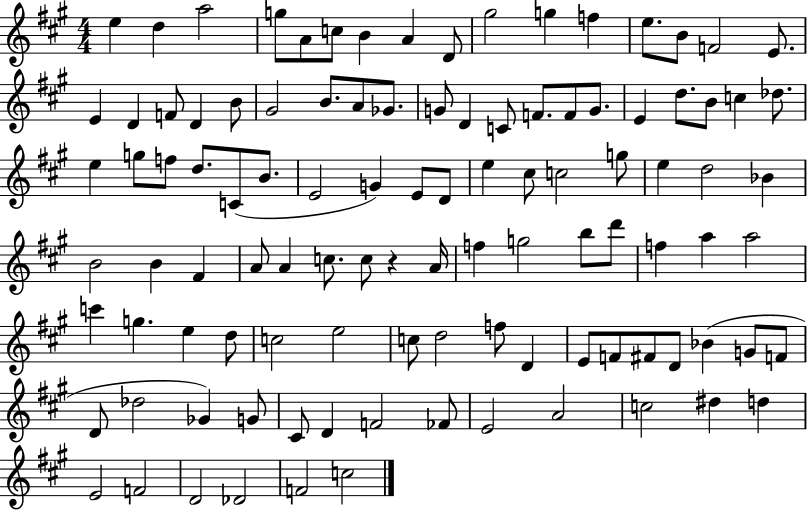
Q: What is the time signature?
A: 4/4